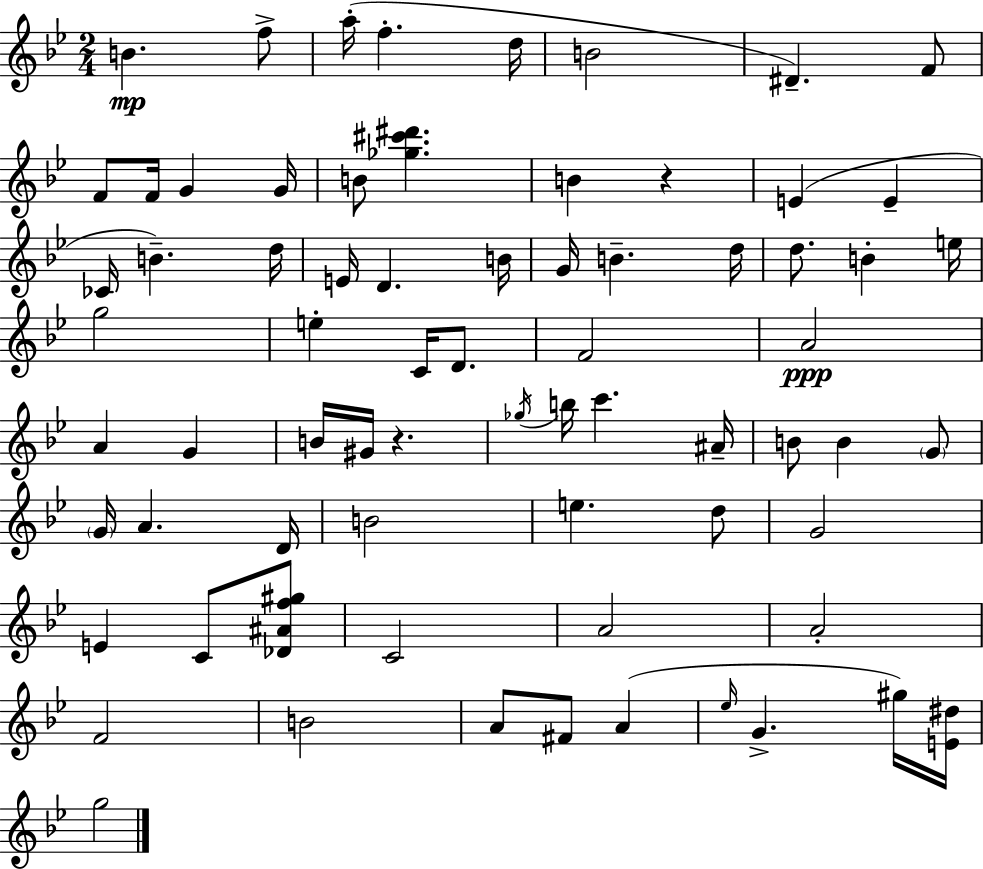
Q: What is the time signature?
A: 2/4